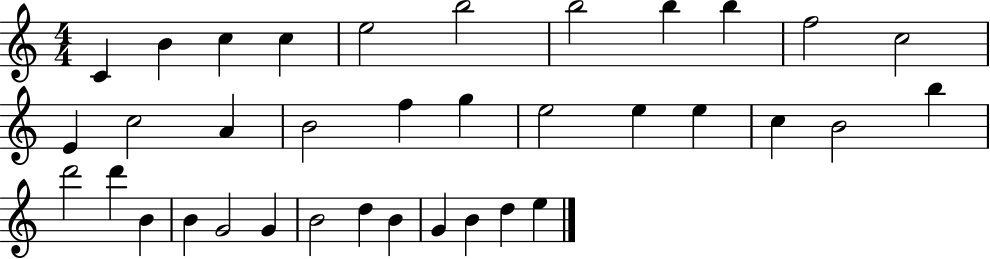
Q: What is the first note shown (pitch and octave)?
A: C4